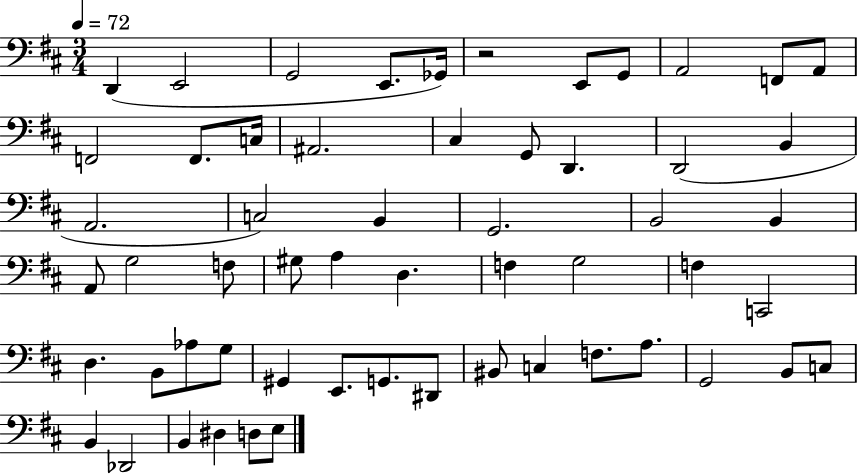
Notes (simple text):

D2/q E2/h G2/h E2/e. Gb2/s R/h E2/e G2/e A2/h F2/e A2/e F2/h F2/e. C3/s A#2/h. C#3/q G2/e D2/q. D2/h B2/q A2/h. C3/h B2/q G2/h. B2/h B2/q A2/e G3/h F3/e G#3/e A3/q D3/q. F3/q G3/h F3/q C2/h D3/q. B2/e Ab3/e G3/e G#2/q E2/e. G2/e. D#2/e B#2/e C3/q F3/e. A3/e. G2/h B2/e C3/e B2/q Db2/h B2/q D#3/q D3/e E3/e